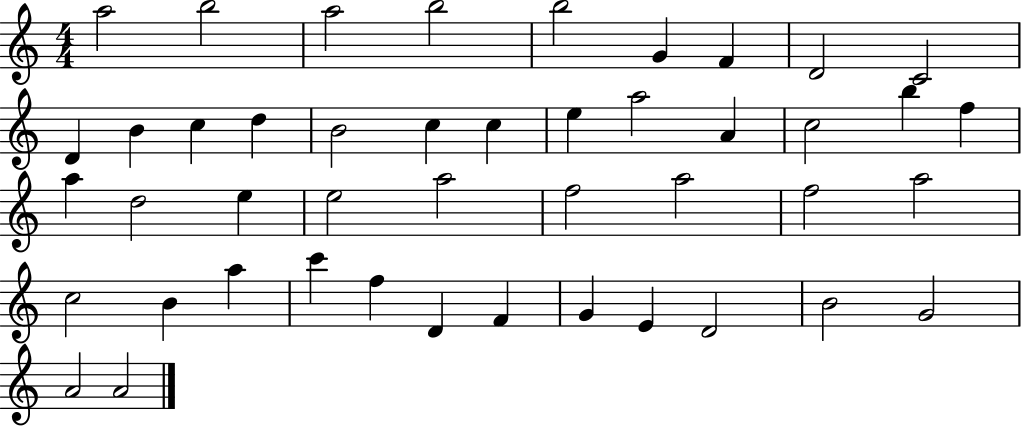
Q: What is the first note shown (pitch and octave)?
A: A5